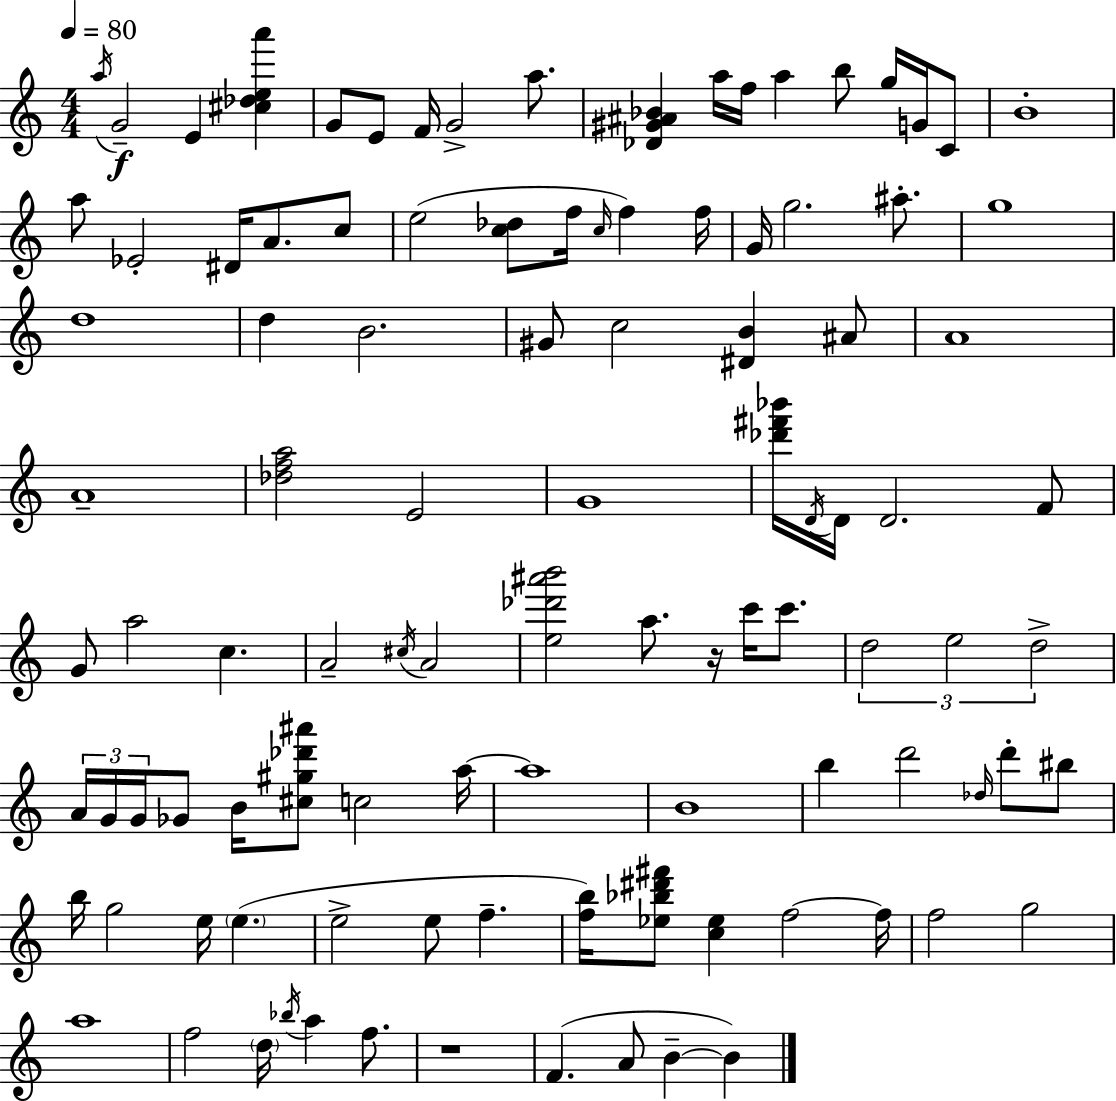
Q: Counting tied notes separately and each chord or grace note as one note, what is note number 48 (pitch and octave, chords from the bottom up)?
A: D4